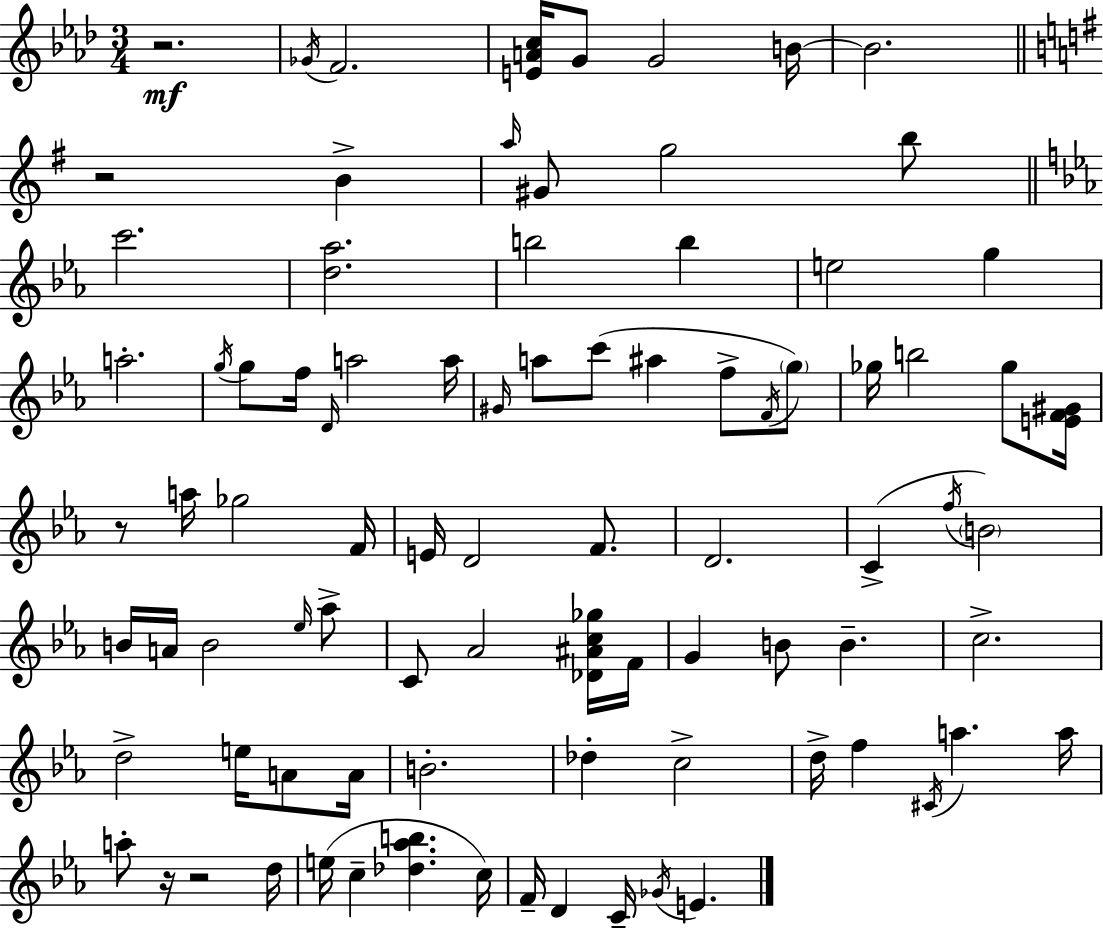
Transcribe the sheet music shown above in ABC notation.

X:1
T:
M:3/4
L:1/8
K:Fm
!mf!z6 | {/_G/2} F6 | [=E=Ac]/2 G G4 =B/2- | =B6 ||
K:Em
z4 !accent!B2 | {a/2} ^G =g4 b ||
K:Eb
c'6 | [da]6 | =b4 =b2 | =e4 g2 |
.=a6 | {/g/2} g f/2 {D/2} =a4 =a/2 | {^G/2} =a (c' ^a2 !accent!f {/F/2} =g) | _g/2 =b4 _g [=EF^G]/2 |
z =a/2 _g4 F/2 | =E/2 D4 F3/2 | D6 | (!accent!C2 {/f/2} =B4) |
=B/2 =A/2 =B4 {e/2} !accent!_a | C A4 [_D^Ac_g]/2 F/2 | G2 =B !tenuto!=B3 | !accent!c6 |
!accent!d4 =e/2 =A =A/2 | .=B6 | ._d2 !accent!c4 | !accent!d/2 f2 {/^C/2} =a3 =a/2 |
.=a z/2 z4 d/2 | (=e/2 !tenuto!c2 [_da=b]3 c/2) | !tenuto!F/2 D2 !tenuto!C/2 {/_G/2} =E3 |]